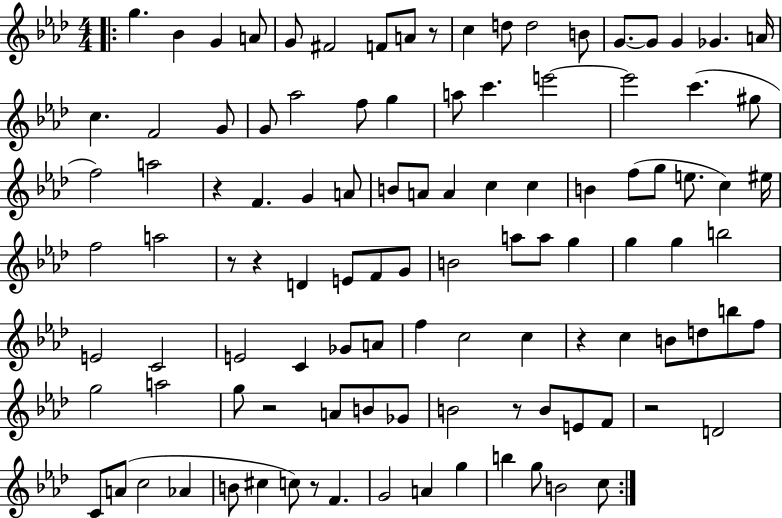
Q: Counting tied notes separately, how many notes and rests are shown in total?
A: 108